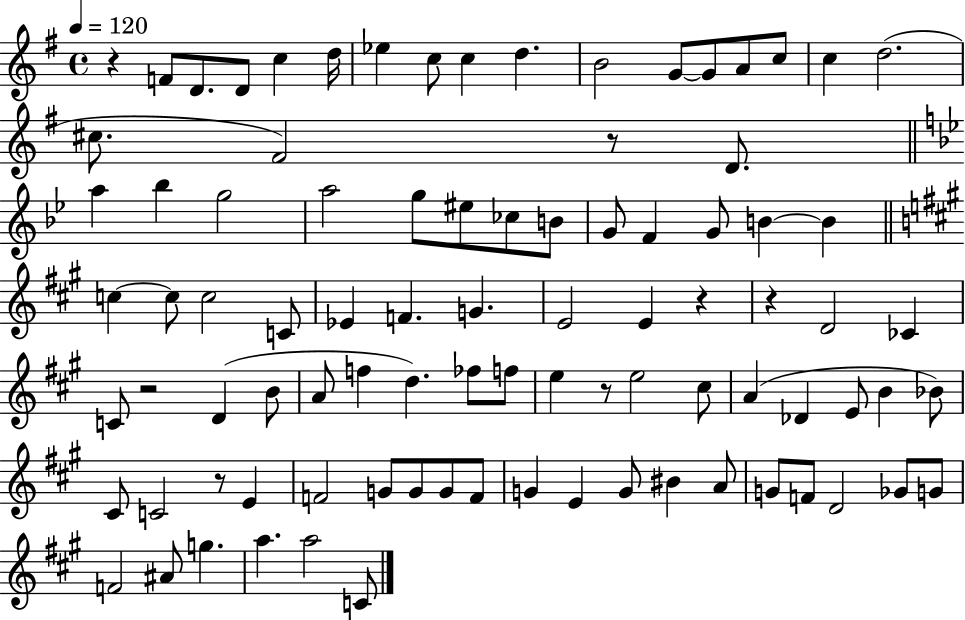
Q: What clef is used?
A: treble